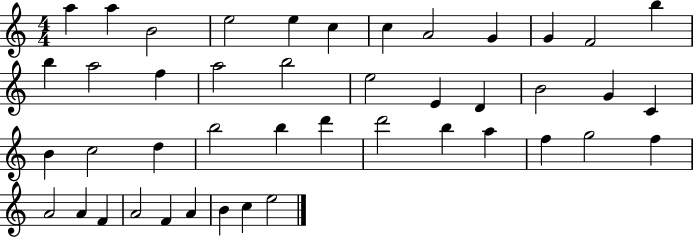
A5/q A5/q B4/h E5/h E5/q C5/q C5/q A4/h G4/q G4/q F4/h B5/q B5/q A5/h F5/q A5/h B5/h E5/h E4/q D4/q B4/h G4/q C4/q B4/q C5/h D5/q B5/h B5/q D6/q D6/h B5/q A5/q F5/q G5/h F5/q A4/h A4/q F4/q A4/h F4/q A4/q B4/q C5/q E5/h